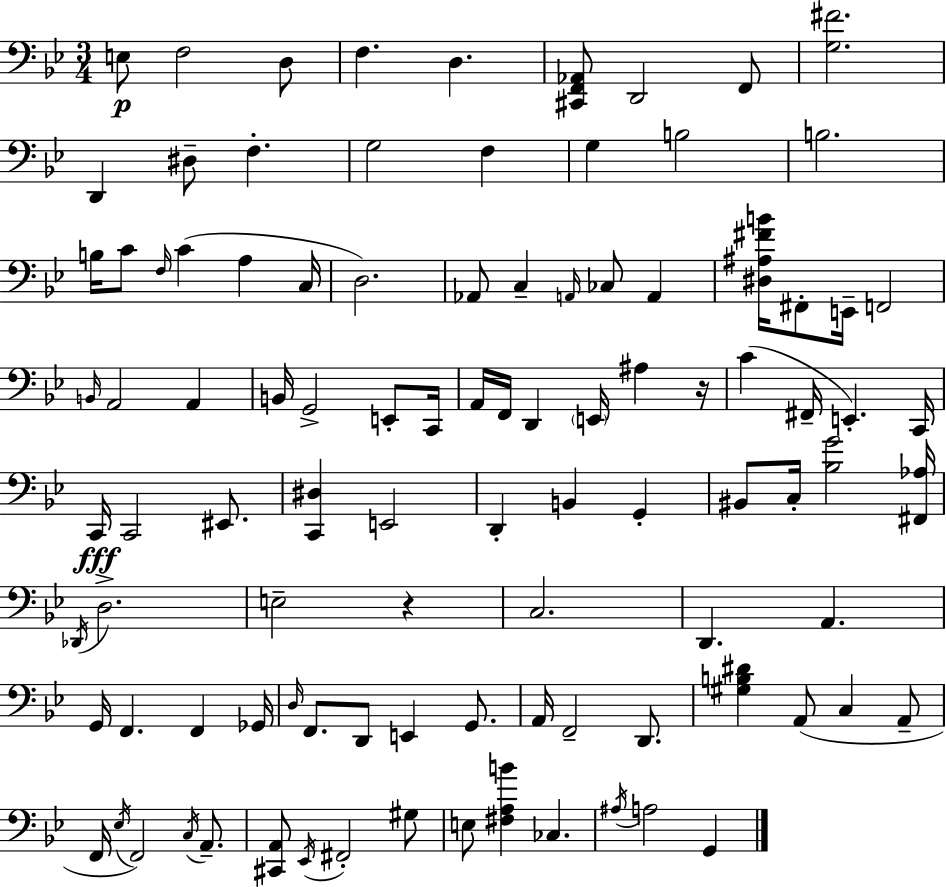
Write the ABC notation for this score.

X:1
T:
M:3/4
L:1/8
K:Gm clef=bass
!p!=E, F,4 D, | F,3 D,3 | [^C,,F,,_A,,] D,,4 F,, | [G,^F]6 |
D,,2 !tenuto!^D, .F,3 | G,4 F,2 | G,2 =B,4 | =B,6 |
=B,/2 C {F,/2} (C2 A,2 C,/2 | D,6) | _A,, !tenuto!C,2 {=A,,/2} _C, =A,,2 | [^D,^A,^F=B]/2 .^F,, !tenuto!=E,,/2 =F,,4 |
{=B,,/2} A,,4 A,,2 | =B,,/2 !accent!G,,4 .=E,, C,,/2 | A,,/2 F,,/2 D,,2 =E,,/2 ^A,2 z/2 | (C2 !tenuto!^F,,/2 .=E,,3) C,,/2 |
!fff!C,,/2 C,,4 ^E,,3/2 | [C,,^D,]2 =E,,4 | .D,,2 =B,,2 .G,,2 | ^B,, .C,/2 [_B,G]4 [^F,,_A,]/2 |
{/_D,,/2} !accent!=D,6 | !tenuto!=E,4 z2 | C,6 | D,,3 A,,3 |
G,,/2 F,,3 F,,2 _G,,/2 | {D,/2} F,,3/2 D,, =E,,2 G,,3/2 | A,,/2 !tenuto!F,,4 D,,3/2 | [^G,=B,^D]2 (A,, C,2 !tenuto!A,, |
F,,/2 {/E,/2} F,,4) {/C,/2} !tenuto!A,,3/2 | [^C,,A,,] {/E,,/2} .^F,,4 ^G, | =E, [^F,A,=B]2 _C,3 | {/^A,/2} =A,4 G,,2 |]